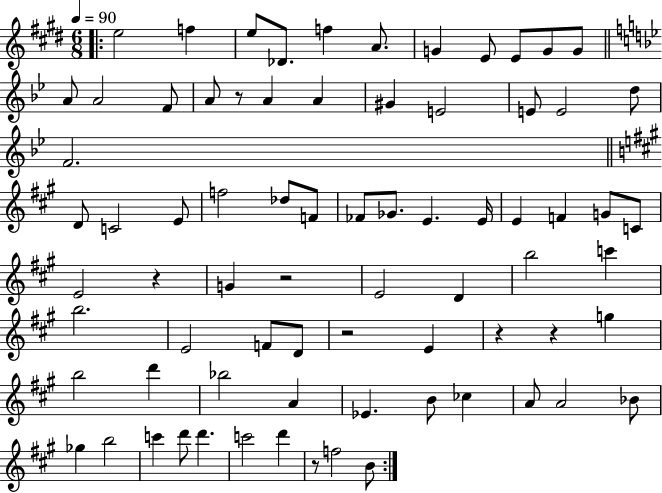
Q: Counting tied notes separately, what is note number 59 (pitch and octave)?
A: Bb4